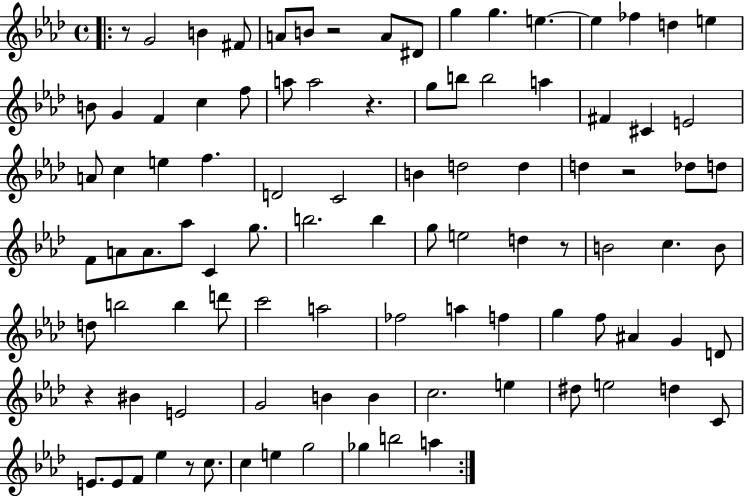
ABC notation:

X:1
T:
M:C
L:1/8
K:Ab
|: z G4 =B2 ^F | =A =B z4 =A ^D | g2 g3 =e3- | =e2 _f2 =d2 =e2 |
=B G2 F2 c2 f | =a =a4 z3 | g =b =b4 =a2 | ^F2 ^C2 =E4 |
=A c2 =e2 f3 | =D4 C4 | =B2 =d4 =d2 | =d2 z4 _d =d |
F =A =A3/2 _a C2 g3/2 | =b6 =b2 | g =e4 =d2 z | =B4 c3 =B |
=d =b4 =b2 =d' | c'4 =a4 | _f4 =a2 =f2 | g2 f ^A2 G2 =D |
z2 ^B2 =E4 | G4 =B2 =B2 | c6 =e2 | ^d =e4 =d2 C |
=E3/2 =E F _e2 z c3/2 | c2 =e2 g4 | _g2 =b4 =a2 :|